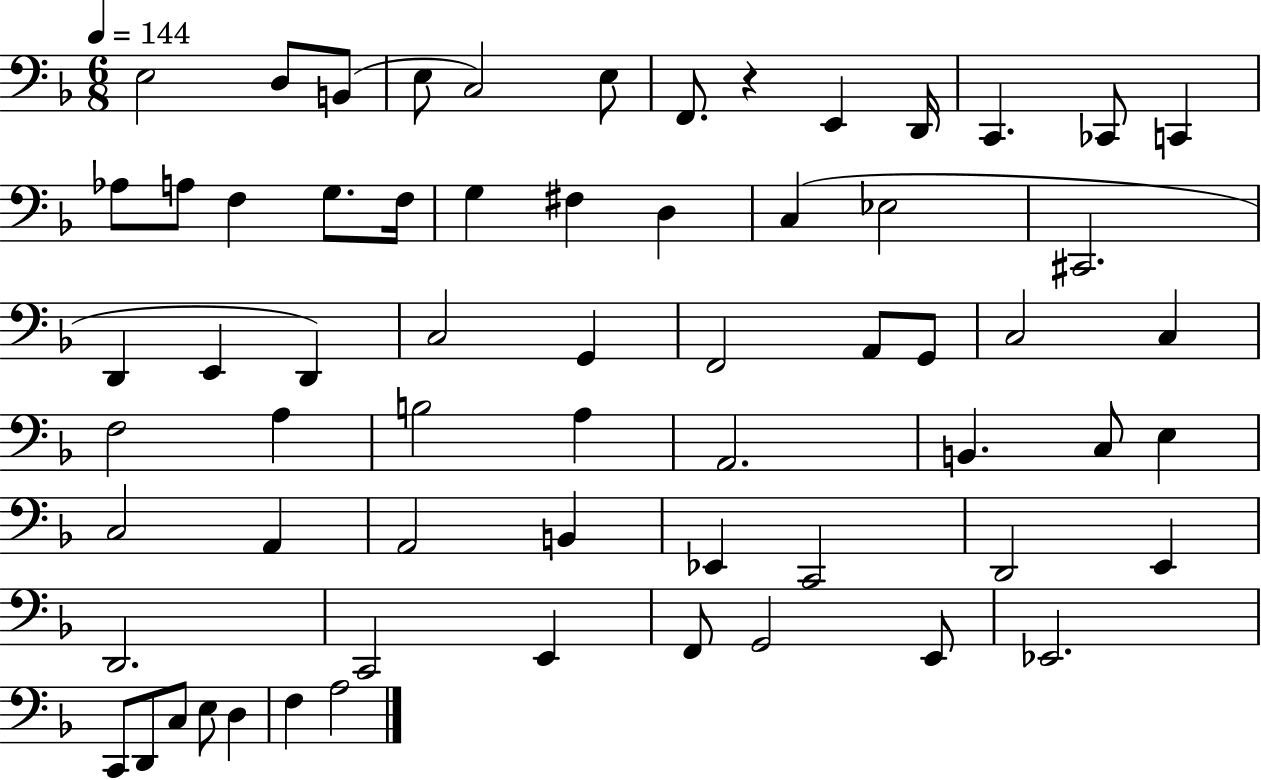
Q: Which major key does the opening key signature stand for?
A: F major